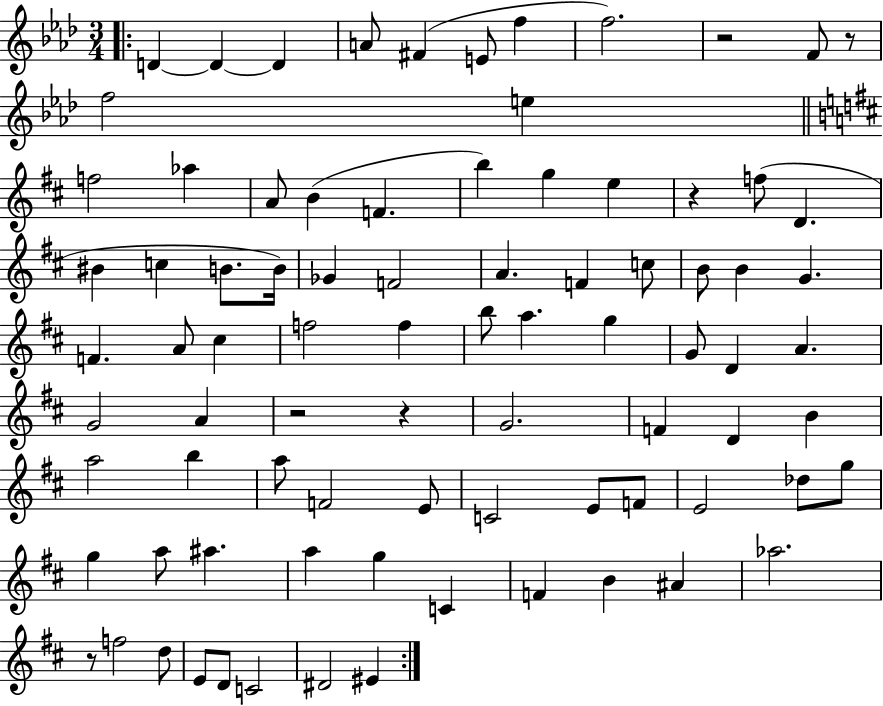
{
  \clef treble
  \numericTimeSignature
  \time 3/4
  \key aes \major
  \repeat volta 2 { \bar ".|:" d'4~ d'4~ d'4 | a'8 fis'4( e'8 f''4 | f''2.) | r2 f'8 r8 | \break f''2 e''4 | \bar "||" \break \key d \major f''2 aes''4 | a'8 b'4( f'4. | b''4) g''4 e''4 | r4 f''8( d'4. | \break bis'4 c''4 b'8. b'16) | ges'4 f'2 | a'4. f'4 c''8 | b'8 b'4 g'4. | \break f'4. a'8 cis''4 | f''2 f''4 | b''8 a''4. g''4 | g'8 d'4 a'4. | \break g'2 a'4 | r2 r4 | g'2. | f'4 d'4 b'4 | \break a''2 b''4 | a''8 f'2 e'8 | c'2 e'8 f'8 | e'2 des''8 g''8 | \break g''4 a''8 ais''4. | a''4 g''4 c'4 | f'4 b'4 ais'4 | aes''2. | \break r8 f''2 d''8 | e'8 d'8 c'2 | dis'2 eis'4 | }
}